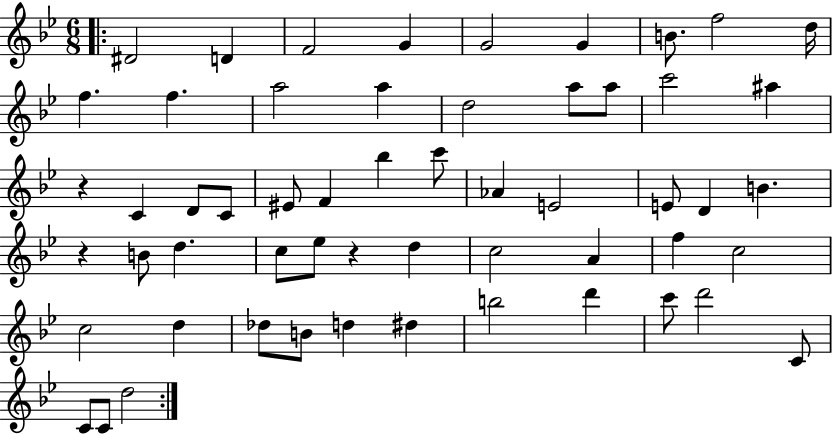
D#4/h D4/q F4/h G4/q G4/h G4/q B4/e. F5/h D5/s F5/q. F5/q. A5/h A5/q D5/h A5/e A5/e C6/h A#5/q R/q C4/q D4/e C4/e E#4/e F4/q Bb5/q C6/e Ab4/q E4/h E4/e D4/q B4/q. R/q B4/e D5/q. C5/e Eb5/e R/q D5/q C5/h A4/q F5/q C5/h C5/h D5/q Db5/e B4/e D5/q D#5/q B5/h D6/q C6/e D6/h C4/e C4/e C4/e D5/h